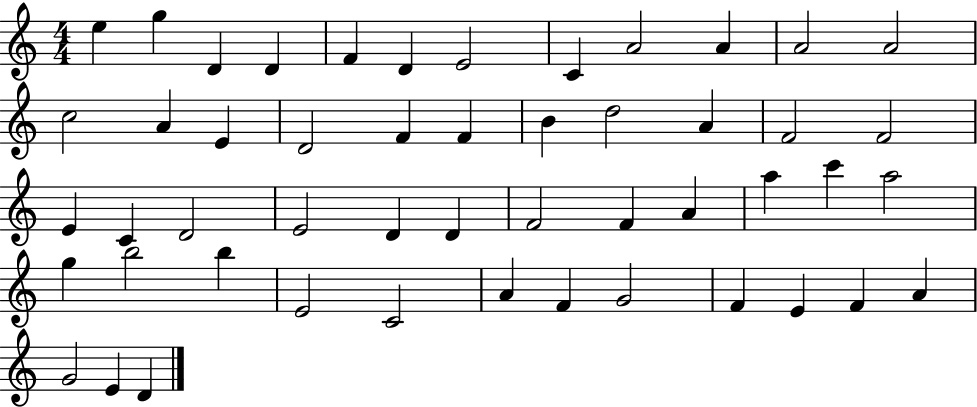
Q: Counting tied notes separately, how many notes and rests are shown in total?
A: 50